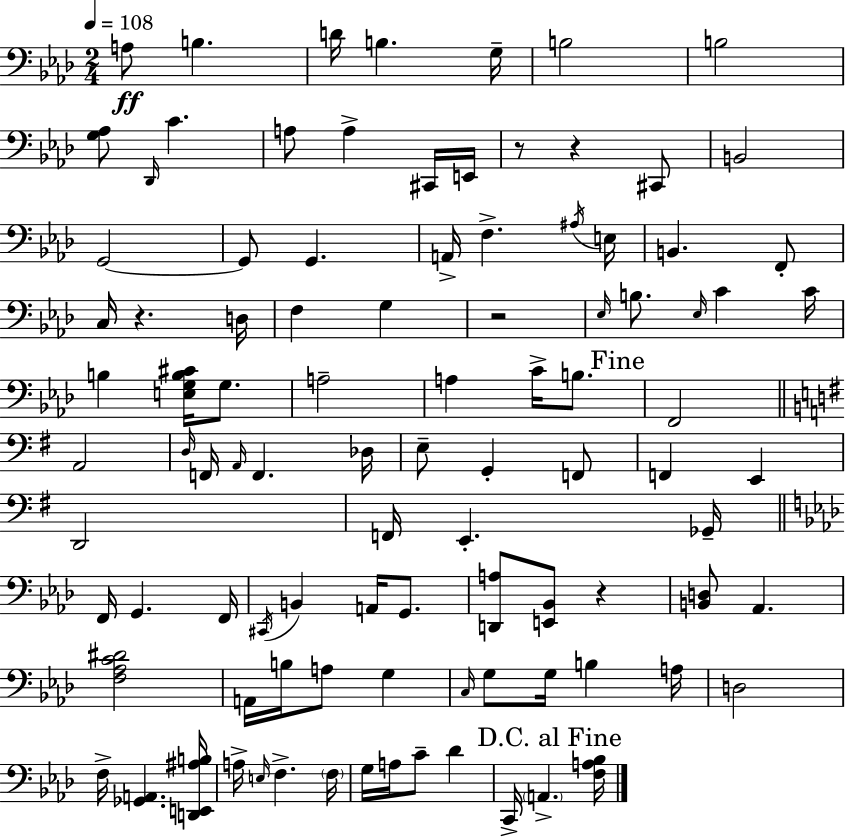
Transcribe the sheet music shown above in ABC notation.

X:1
T:
M:2/4
L:1/8
Q:1/4=108
K:Fm clef=bass
!ff!=A, =B,3 | =D/2 =B,3 !tenuto!G,/2 | =B,4 | =B,4 |
[G,A,] {D,,/2} C3 | =A, !accent!=A,2 ^C,,/2 =E,,/2 | z z2 ^C,, | =B,,4 |
G,,4- | G,, G,,3 | !accent!=A,,/2 !accent!F,3 {/^A,/2} =E,/2 | =B,,3 .F,, |
C,/2 z3 =D,/2 | F,2 G,2 | z4 | {E,/2} =B,3/2 {E,/2} C2 C/2 |
=B,2 [=E,G,=B,^C]/2 G,3/2 | !tenuto!=A,4 | =A,2 !accent!C/2 =B,3/2 "^Fine"| F,,4 ||
K:G clef=bass
A,,4 | {D,/2} =F,,/2 {A,,/2} =F,,3 _D,/2 | !tenuto!E, .G,,2 =F,, | =F,,2 E,,2 |
D,,4 | =F,,/2 .E,,3 !tenuto!_G,,/2 ||
K:Ab clef=bass
F,,/2 G,,3 F,,/2 | {/^C,,/2} =B,,2 =A,,/2 G,,3/2 | [=D,,=A,] [=E,,B,,] z2 | [=B,,=D,] A,,3 |
[F,A,C^D]4 | =A,,/2 =B,/2 =A, G,2 | {C,/2} G, G,/2 =B,2 =A,/2 | =D,4 |
!accent!F,/2 [_G,,=A,,]3 [=D,,=E,,^A,=B,]/2 | !accent!=A,/2 {=E,/2} !accent!F,3 F,/2 | G,/2 =A,/2 !tenuto!C D2 | !accent!C,,/2 !accent!=A,,3 [F,=A,B,]/2 "^D.C. al Fine"|]